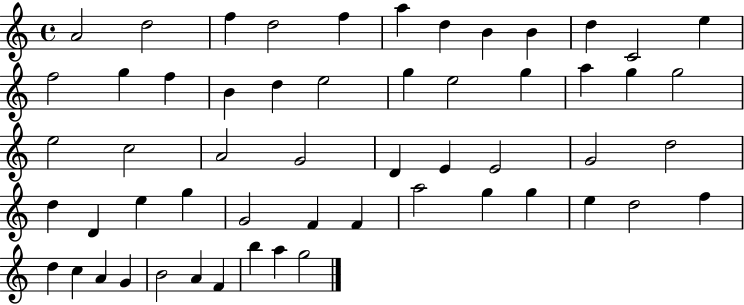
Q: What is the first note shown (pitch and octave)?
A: A4